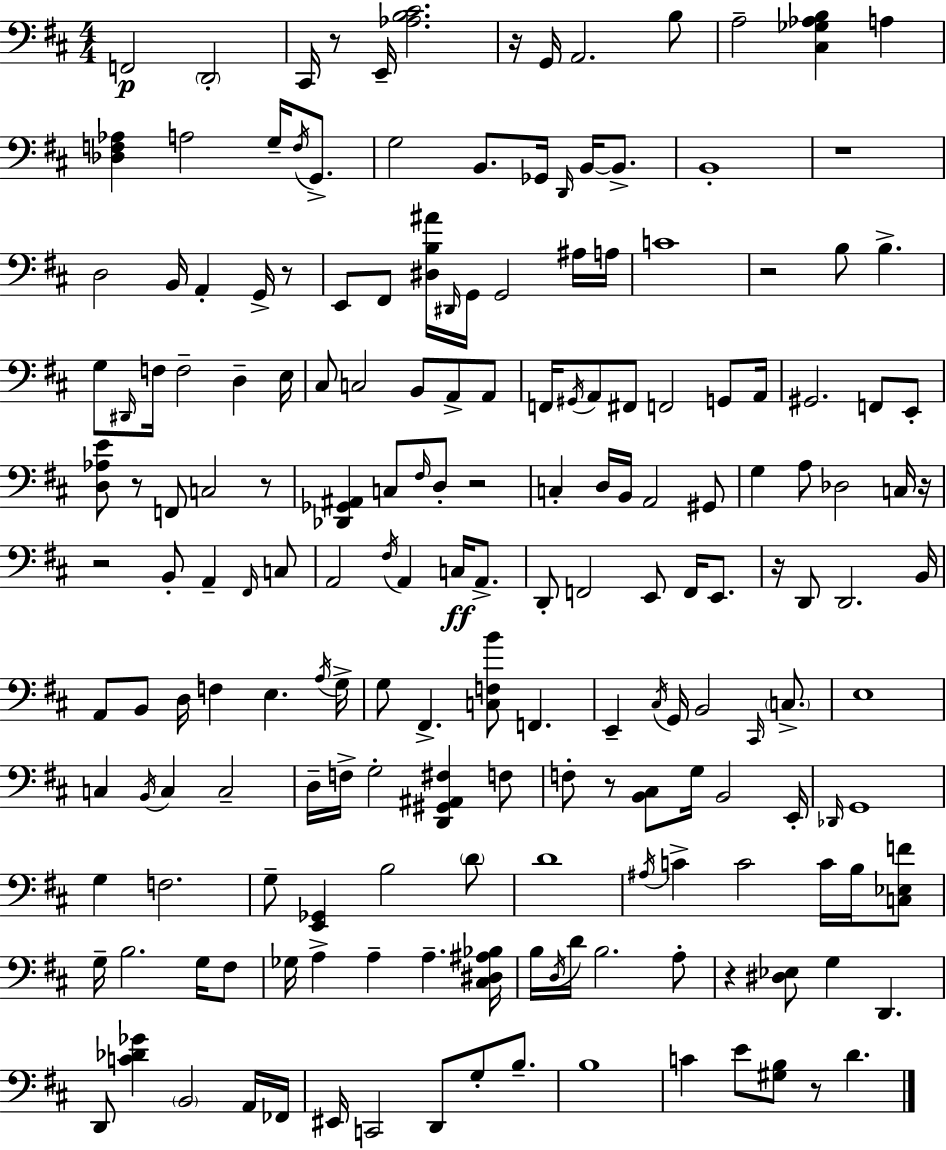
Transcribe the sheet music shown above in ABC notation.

X:1
T:
M:4/4
L:1/8
K:D clef=bass
!p!=F,,4 .D,,4 | C,,/2 z !tenuto!E,,/2 [_A,B,C]6 | z/2 G,,/2 A,,6 B, | !tenuto!A,4 [C,_G,_A,B,]2 =A,2 |
[_D,=F,_A,]2 =A,4 !tenuto!G,/2 {/=F,/2} !accent!G,,3/2 | G,4 B,,3/2 _G,,/2 {D,,/2} B,,/2- !accent!B,,3/2 | .B,,8 | z8 |
D,4 B,,/2 .A,,2 !accent!G,,/2 z | E,, F,, [^D,B,^A]/2 {^D,,/2} G,,/2 G,,4 ^A,/2 =A,/2 | =C8 | z4 B, !accent!B,3 |
G, {^D,,/2} =F,/2 !tenuto!=F,4 !tenuto!=D,2 E,/2 | C, =C,4 B,, !accent!A,, A,, | =F,,/2 {/^G,,/2} A,, ^F,, =F,,4 =G,, A,,/2 | ^G,,6 =F,, .E,, |
[D,_A,E] z =F,, =C,4 z | [_D,,_G,,^A,,]2 =C, {F,/2} .=D, z4 | .=C,2 D,/2 B,,/2 A,,4 ^G,, | G,2 A, _D,4 =C,/2 z/2 |
z4 .B,, !tenuto!A,,2 {F,,/2} =C, | A,,4 {/F,/2} A,,2 !ff!=C,/2 !accent!A,,3/2 | .D,, =F,,4 E,, =F,,/2 E,,3/2 | z/2 D,, D,,6 B,,/2 |
A,, B,, D,/2 =F,2 E,3 {/A,/2} !accent!G,/2 | G, !accent!F,,3 [=C,=F,B] =F,,3 | !tenuto!E,,2 {/C,/2} G,,/2 B,,4 {C,,/2} !accent!=C,3/2 | E,8 |
=C,2 {/B,,/2} =C,2 !tenuto!=C,4 | !tenuto!D,/2 !accent!=F,/2 .G,4 [D,,^G,,^A,,^F,]2 =F, | .=F, z [B,,C,] G,/2 B,,4 .E,,/2 | {_D,,/2} G,,8 |
G,2 =F,6 | !tenuto!G, [E,,_G,,]2 B,4 D | D8 | {/^A,/2} !accent!=C2 =C4 =C/2 B,/2 [=C,_E,=F] |
!tenuto!G,/2 B,6 G,/2 F, | _G,/2 !accent!A,2 !tenuto!A,2 !tenuto!A,3 [C,^D,^A,_B,]/2 | B,/2 {/D,/2} D/2 B,6 .A, | z2 [^D,_E,] G,2 =D,,3 |
D,, [=C_D_G]2 B,,4 A,,/2 _F,,/2 | ^E,,/2 =C,,4 D,, .G, !tenuto!B,3/2 | B,8 | =C2 E [^G,B,] z D3 |]